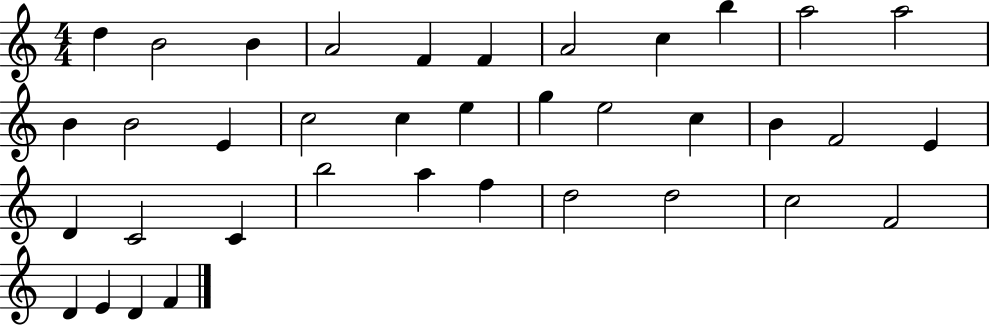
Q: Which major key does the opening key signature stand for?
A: C major